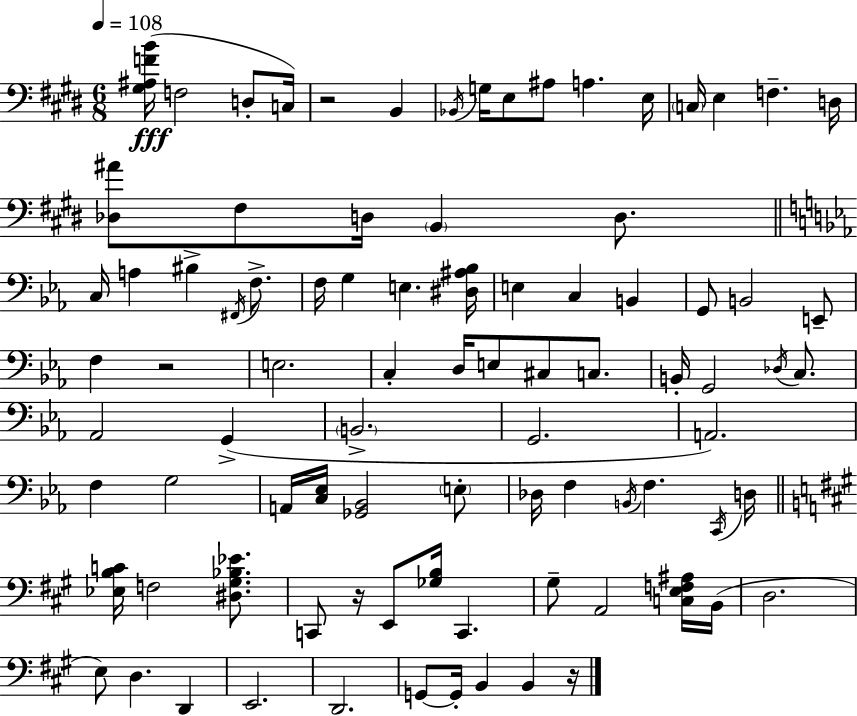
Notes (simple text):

[G#3,A#3,F4,B4]/s F3/h D3/e C3/s R/h B2/q {Bb2/s} G3/s E3/e A#3/e A3/q. E3/s C3/s E3/q F3/q. D3/s [Db3,A#4]/e F#3/e D3/s B2/q D3/e. C3/s A3/q B#3/q {F#2/s} F3/e. F3/s G3/q E3/q. [D#3,A#3,Bb3]/s E3/q C3/q B2/q G2/e B2/h E2/e F3/q R/h E3/h. C3/q D3/s E3/e C#3/e C3/e. B2/s G2/h {Db3/s} C3/e. Ab2/h G2/q B2/h. G2/h. A2/h. F3/q G3/h A2/s [C3,Eb3]/s [Gb2,Bb2]/h E3/e Db3/s F3/q {B2/s} F3/q. {C2/s} D3/s [Eb3,B3,C4]/s F3/h [D#3,G#3,Bb3,Eb4]/e. C2/e R/s E2/e [Gb3,B3]/s C2/q. G#3/e A2/h [C3,E3,F3,A#3]/s B2/s D3/h. E3/e D3/q. D2/q E2/h. D2/h. G2/e G2/s B2/q B2/q R/s